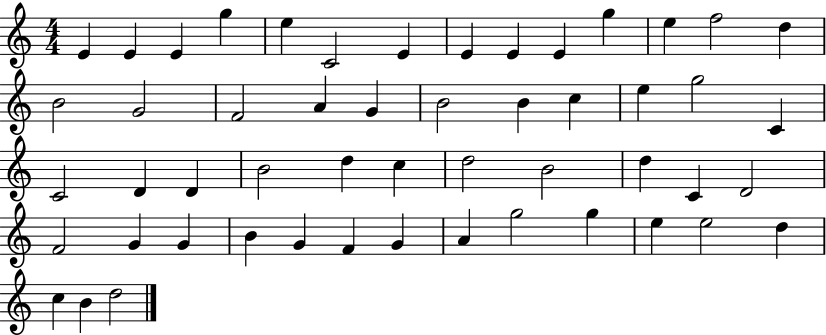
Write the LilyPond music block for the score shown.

{
  \clef treble
  \numericTimeSignature
  \time 4/4
  \key c \major
  e'4 e'4 e'4 g''4 | e''4 c'2 e'4 | e'4 e'4 e'4 g''4 | e''4 f''2 d''4 | \break b'2 g'2 | f'2 a'4 g'4 | b'2 b'4 c''4 | e''4 g''2 c'4 | \break c'2 d'4 d'4 | b'2 d''4 c''4 | d''2 b'2 | d''4 c'4 d'2 | \break f'2 g'4 g'4 | b'4 g'4 f'4 g'4 | a'4 g''2 g''4 | e''4 e''2 d''4 | \break c''4 b'4 d''2 | \bar "|."
}